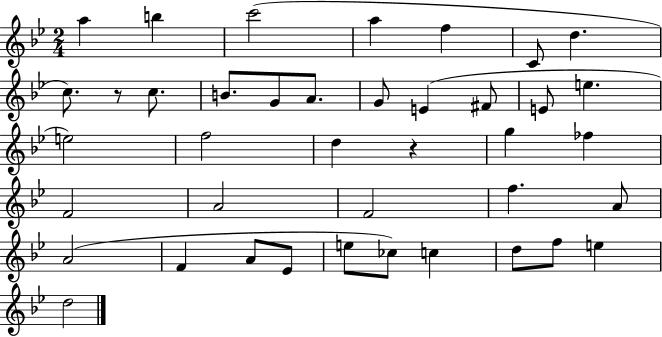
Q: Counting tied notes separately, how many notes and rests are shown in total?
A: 40